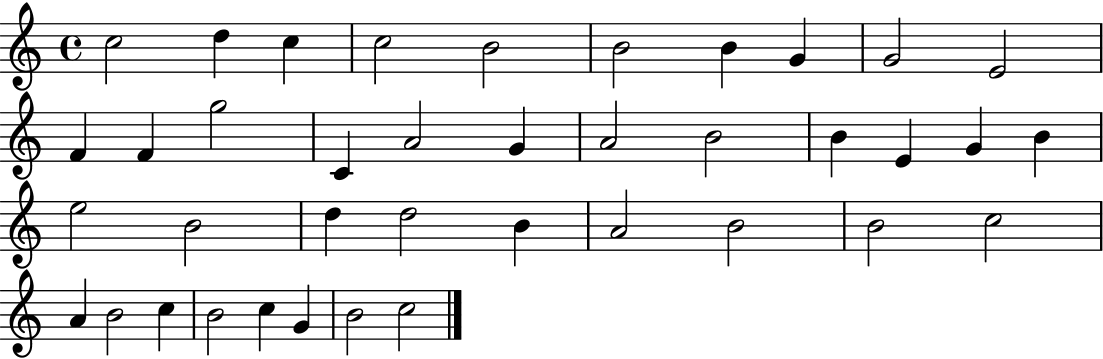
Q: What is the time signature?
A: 4/4